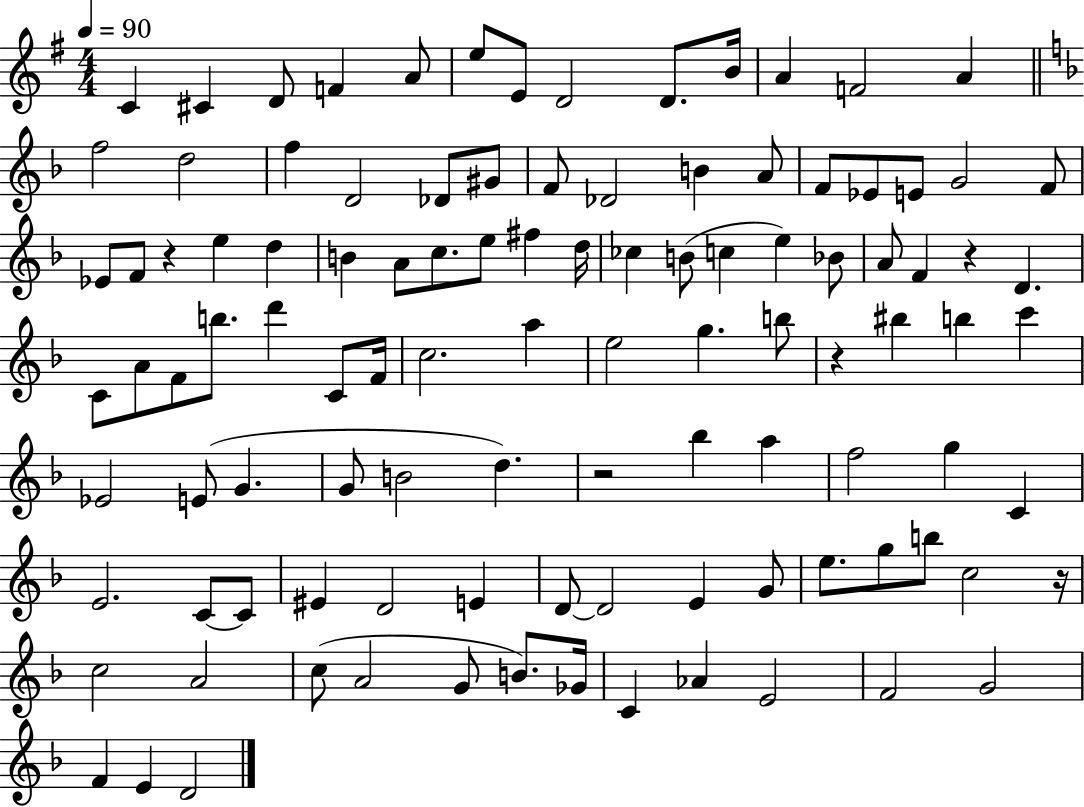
{
  \clef treble
  \numericTimeSignature
  \time 4/4
  \key g \major
  \tempo 4 = 90
  c'4 cis'4 d'8 f'4 a'8 | e''8 e'8 d'2 d'8. b'16 | a'4 f'2 a'4 | \bar "||" \break \key f \major f''2 d''2 | f''4 d'2 des'8 gis'8 | f'8 des'2 b'4 a'8 | f'8 ees'8 e'8 g'2 f'8 | \break ees'8 f'8 r4 e''4 d''4 | b'4 a'8 c''8. e''8 fis''4 d''16 | ces''4 b'8( c''4 e''4) bes'8 | a'8 f'4 r4 d'4. | \break c'8 a'8 f'8 b''8. d'''4 c'8 f'16 | c''2. a''4 | e''2 g''4. b''8 | r4 bis''4 b''4 c'''4 | \break ees'2 e'8( g'4. | g'8 b'2 d''4.) | r2 bes''4 a''4 | f''2 g''4 c'4 | \break e'2. c'8~ c'8 | eis'4 d'2 e'4 | d'8~ d'2 e'4 g'8 | e''8. g''8 b''8 c''2 r16 | \break c''2 a'2 | c''8( a'2 g'8 b'8.) ges'16 | c'4 aes'4 e'2 | f'2 g'2 | \break f'4 e'4 d'2 | \bar "|."
}